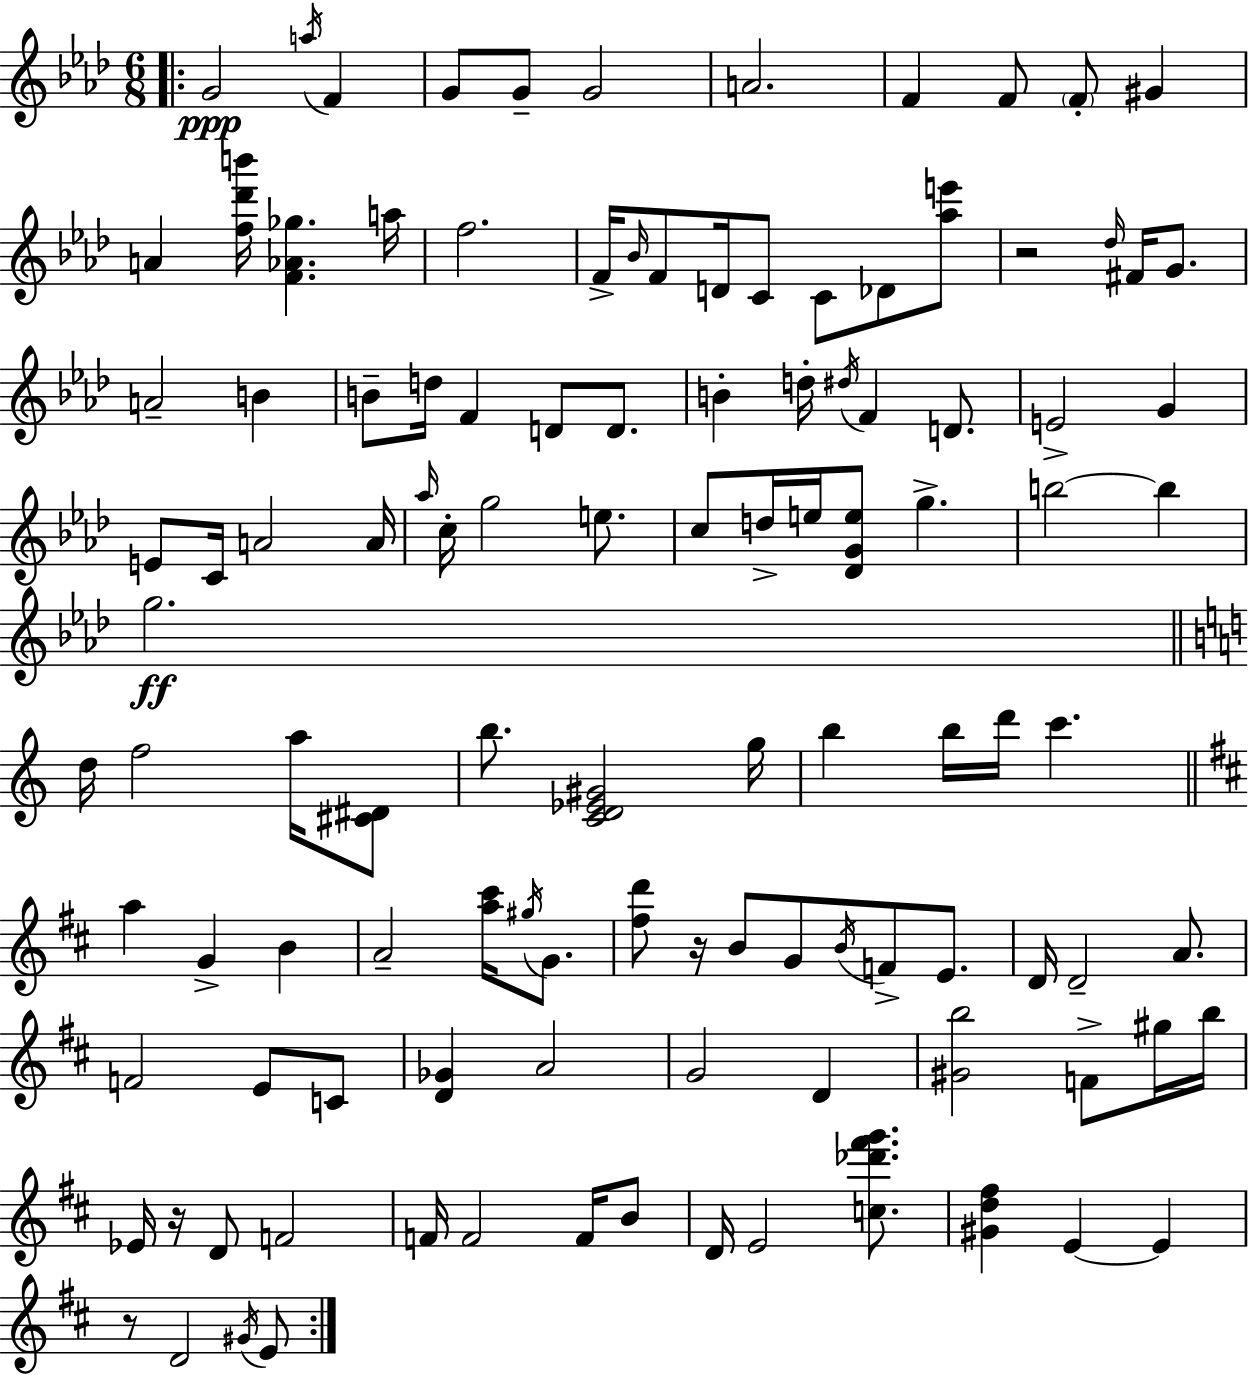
G4/h {A5/s} F4/q G4/e G4/e G4/h A4/h. F4/q F4/e F4/e G#4/q A4/q [F5,Db6,B6]/s [F4,Ab4,Gb5]/q. A5/s F5/h. F4/s {Bb4/s} F4/e D4/s C4/e C4/e Db4/e [Ab5,E6]/e R/h {Db5/s} F#4/s G4/e. A4/h B4/q B4/e D5/s F4/q D4/e D4/e. B4/q D5/s {D#5/s} F4/q D4/e. E4/h G4/q E4/e C4/s A4/h A4/s {Ab5/s} C5/s G5/h E5/e. C5/e D5/s E5/s [Db4,G4,E5]/e G5/q. B5/h B5/q G5/h. D5/s F5/h A5/s [C#4,D#4]/e B5/e. [C4,D4,Eb4,G#4]/h G5/s B5/q B5/s D6/s C6/q. A5/q G4/q B4/q A4/h [A5,C#6]/s {G#5/s} G4/e. [F#5,D6]/e R/s B4/e G4/e {B4/s} F4/e E4/e. D4/s D4/h A4/e. F4/h E4/e C4/e [D4,Gb4]/q A4/h G4/h D4/q [G#4,B5]/h F4/e G#5/s B5/s Eb4/s R/s D4/e F4/h F4/s F4/h F4/s B4/e D4/s E4/h [C5,Db6,F#6,G6]/e. [G#4,D5,F#5]/q E4/q E4/q R/e D4/h {G#4/s} E4/e